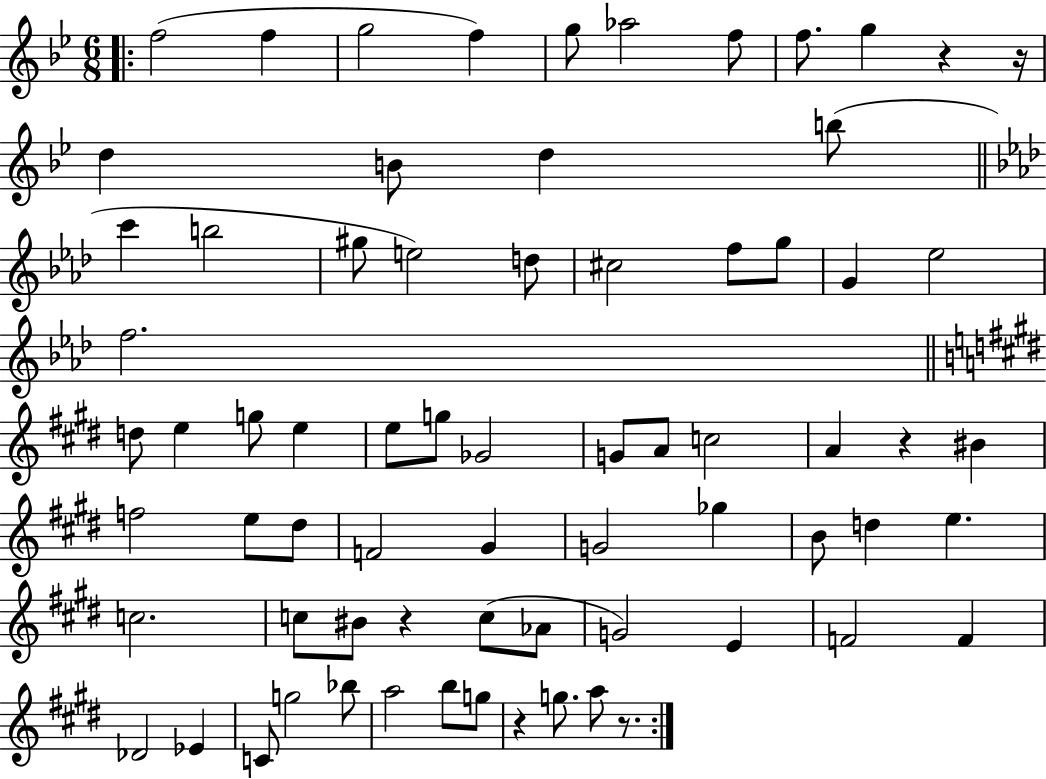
F5/h F5/q G5/h F5/q G5/e Ab5/h F5/e F5/e. G5/q R/q R/s D5/q B4/e D5/q B5/e C6/q B5/h G#5/e E5/h D5/e C#5/h F5/e G5/e G4/q Eb5/h F5/h. D5/e E5/q G5/e E5/q E5/e G5/e Gb4/h G4/e A4/e C5/h A4/q R/q B#4/q F5/h E5/e D#5/e F4/h G#4/q G4/h Gb5/q B4/e D5/q E5/q. C5/h. C5/e B#4/e R/q C5/e Ab4/e G4/h E4/q F4/h F4/q Db4/h Eb4/q C4/e G5/h Bb5/e A5/h B5/e G5/e R/q G5/e. A5/e R/e.